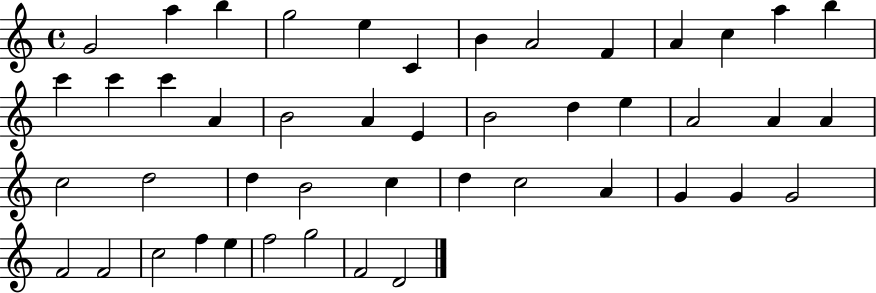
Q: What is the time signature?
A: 4/4